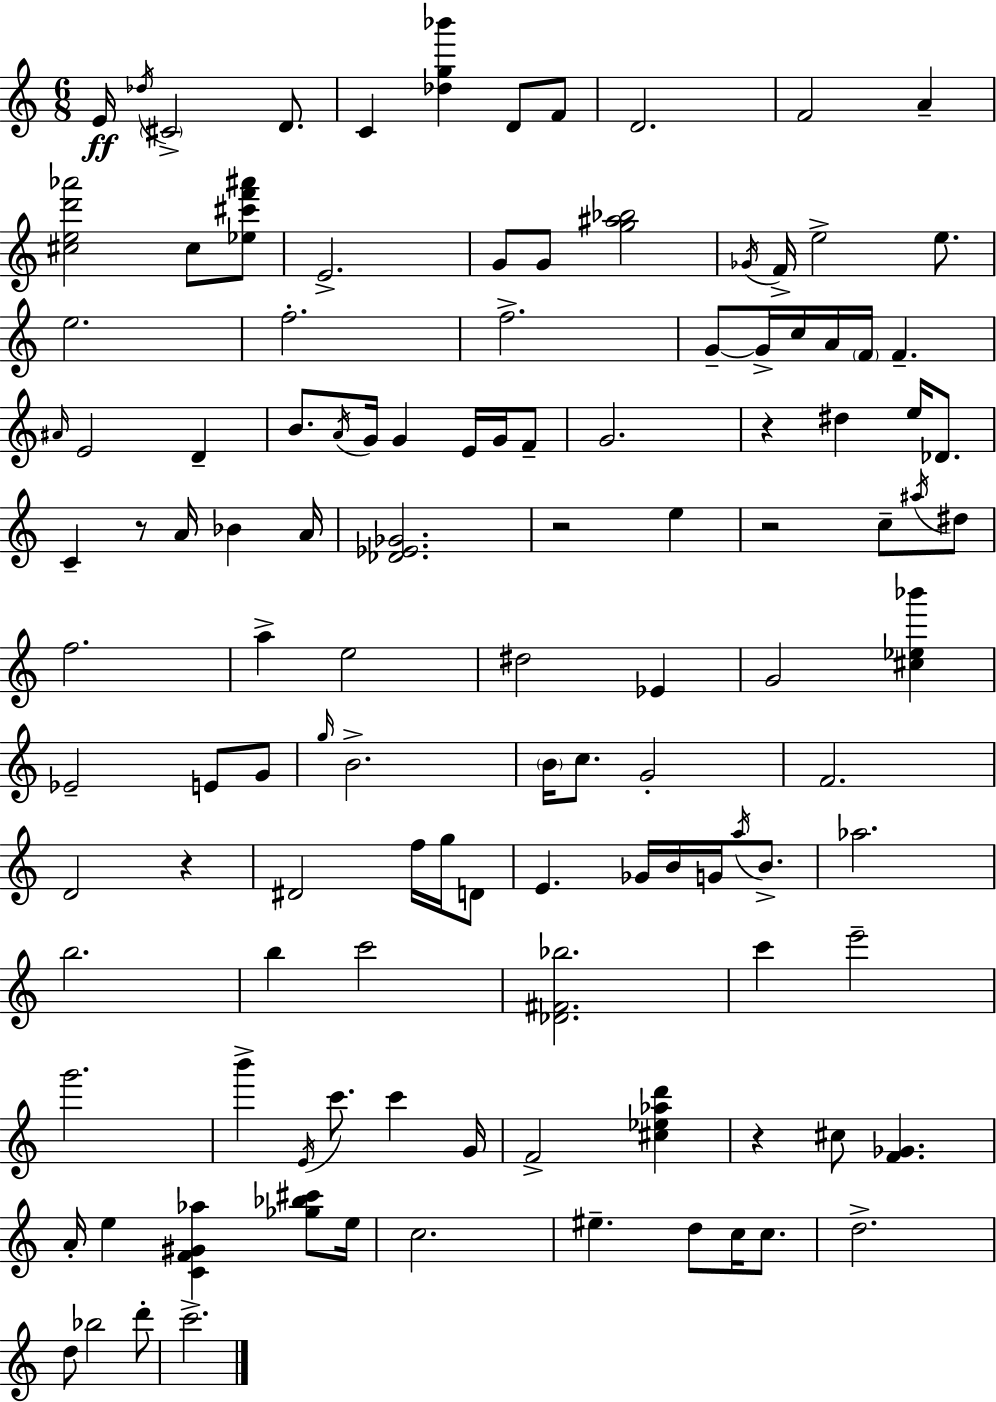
X:1
T:
M:6/8
L:1/8
K:Am
!ff!E/2 {/_d/2} !accent!^C4 =D3/2 | C2 [_dg_b']2 =D F | D6 | F4 !tenuto!A2 |
[^ced'_a']4 ^c [_e^c'f'^a'] | !accent!E6 | G G [g^a_b]4 | {/_G/2} !accent!F/2 !accent!e4 e3/2 |
e6 | .f6 | !accent!f6 | !tenuto!G- !accent!G/2 c/2 A/2 F/2 !tenuto!F3 |
{^A/2} E4 !tenuto!D2 | B3/2 {/A/2} G/2 G2 E/2 G/2 !tenuto!F | G6 | z2 ^d2 e/2 _D3/2 |
!tenuto!C2 z A/2 _B2 A/2 | [_D_E_G]6 | z4 e2 | z4 !tenuto!c {/^a/2} ^d |
f6 | !accent!a2 e4 | ^d4 _E2 | G4 [^c_e_b']2 |
!tenuto!_E4 =E G | {g/2} !accent!B6 | B/2 c3/2 .G4 | F6 |
D4 z2 | ^D4 f/2 g/2 =D | E3 _G/2 B/2 =G/2 {/a/2} !accent!B3/2 | _a6 |
b6 | b2 c'4 | [_D^F_b]6 | c'2 !tenuto!e'4 |
g'6 | !accent!b'2 {/E/2} c'3/2 c'2 G/2 | !accent!F4 [^c_e_ad']2 | z2 ^c [F_G]3 |
.A/2 e2 [CF^G_a]2 [_g_b^c'] e/2 | c6 | !tenuto!^e3 d c/2 c3/2 | !accent!d6 |
d _b4 .d' | !accent!c'6 |]